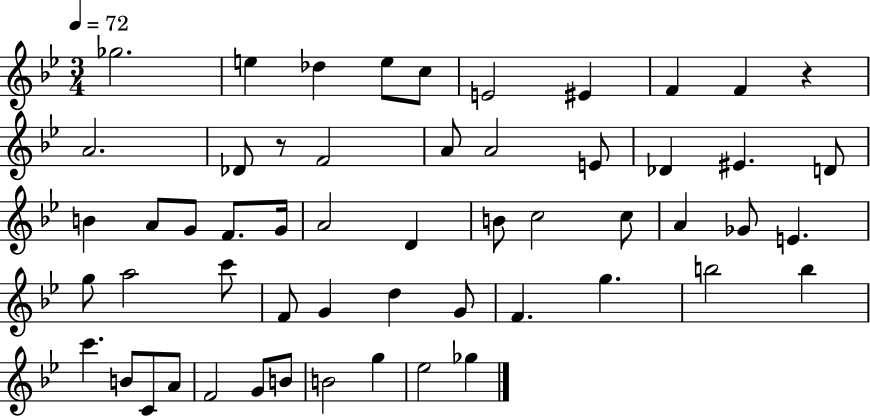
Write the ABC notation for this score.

X:1
T:
M:3/4
L:1/8
Q:1/4=72
K:Bb
_g6 | =e2 _d2 =e c | =E4 ^E2 | F2 F2 z2 |
A6 | _D z F4 | A A4 =E | _D2 ^E3 =D |
=B2 A G F3/2 G/2 | A4 D2 | =B c4 c | A2 _G =E3 |
g a4 c' | F G2 d2 G | F3 g3 | =b4 =b2 |
c'3 =B C A | F4 G =B | =B4 g2 | e4 _g2 |]